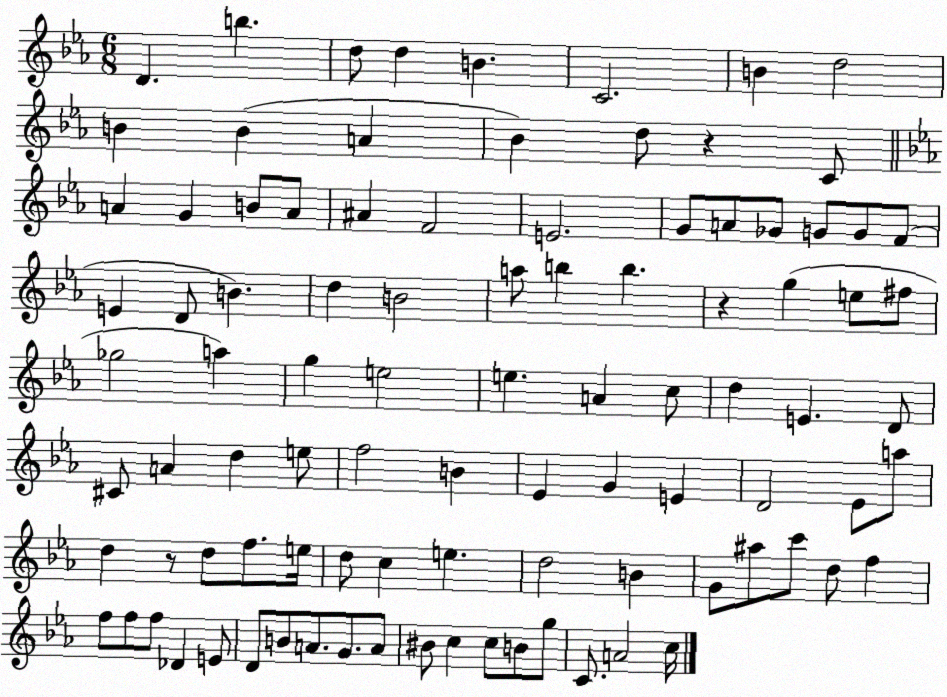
X:1
T:
M:6/8
L:1/8
K:Eb
D3 =b3 | d d2 =B3 | C6 | =B2 d4 |
=B2 (=B2 =A2 | B2) d z2 C ||
K:Cm
=A2 G2 =B =A | ^A2 F4 | =E6 | G =A _G =G =G (F |
=E2 D =B3) | d2 =B4 | =a =b2 =b3 | z2 (g2 =e ^f |
_g4 =a2) | g2 =e4 | =e3 =A2 c | d2 =E3 D |
^C =A2 d2 =e | f4 =B2 | E2 G2 =E2 | D4 E =a |
d2 z d f3/2 =e/2 | d c2 =e3 | d4 =B2 | G ^a c' d f2 |
f f f _D2 =E | D =B =A3/2 G3/2 =A | ^B c2 c =B g | C3/2 =A4 c/2 |]